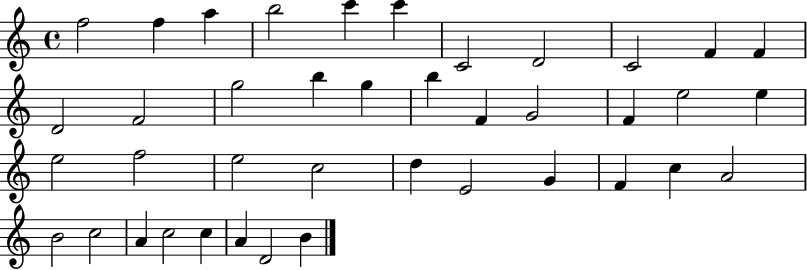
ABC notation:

X:1
T:
M:C
L:1/8
K:C
f4 f2 a2 | b4 c'2 c'2 | C4 D4 | C4 F2 F2 |
D4 F4 | g4 b2 g2 | b2 F2 G4 | F2 e4 e2 |
e4 f4 | e4 c4 | d2 E4 G2 | F2 c2 A4 |
B4 c4 | A2 c4 c2 | A2 D4 B2 |]